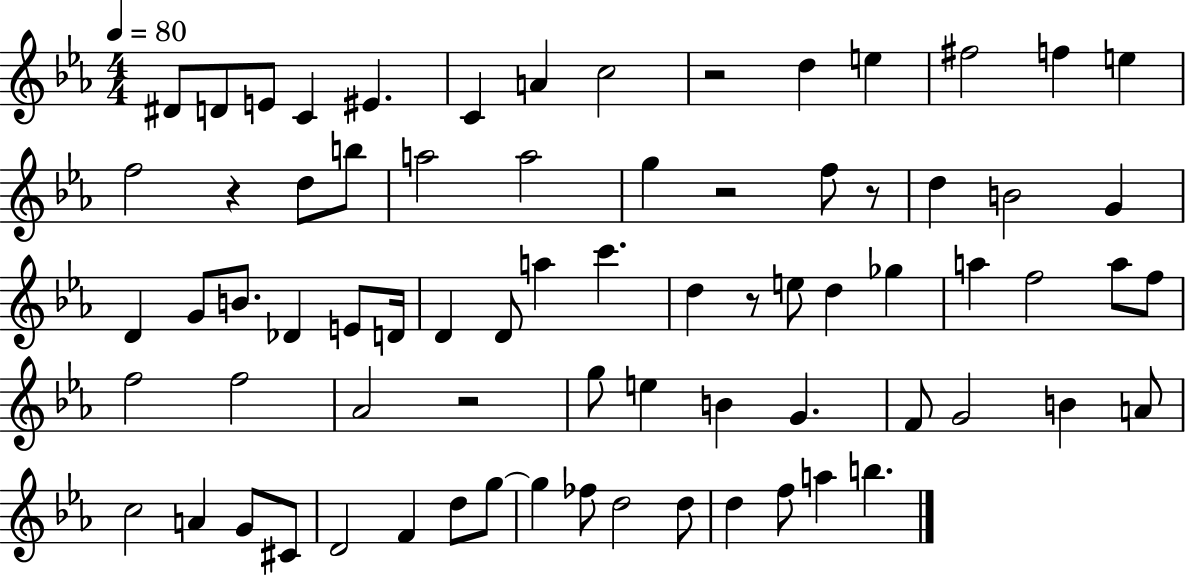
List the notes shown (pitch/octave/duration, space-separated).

D#4/e D4/e E4/e C4/q E#4/q. C4/q A4/q C5/h R/h D5/q E5/q F#5/h F5/q E5/q F5/h R/q D5/e B5/e A5/h A5/h G5/q R/h F5/e R/e D5/q B4/h G4/q D4/q G4/e B4/e. Db4/q E4/e D4/s D4/q D4/e A5/q C6/q. D5/q R/e E5/e D5/q Gb5/q A5/q F5/h A5/e F5/e F5/h F5/h Ab4/h R/h G5/e E5/q B4/q G4/q. F4/e G4/h B4/q A4/e C5/h A4/q G4/e C#4/e D4/h F4/q D5/e G5/e G5/q Fb5/e D5/h D5/e D5/q F5/e A5/q B5/q.